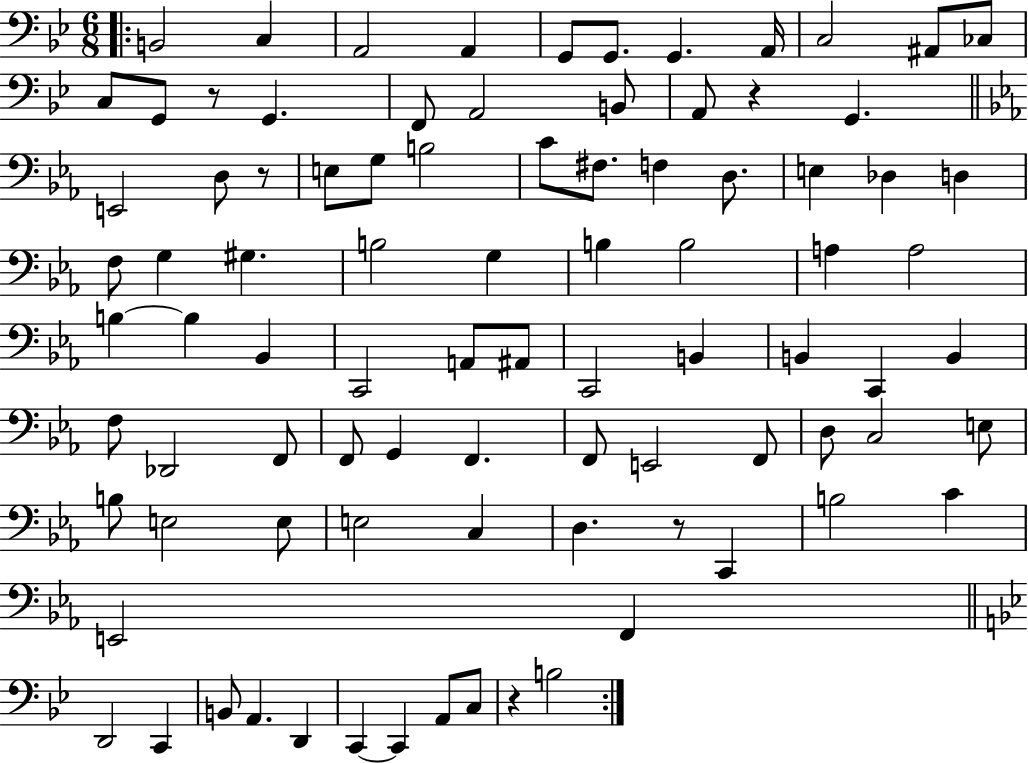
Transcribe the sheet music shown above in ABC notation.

X:1
T:
M:6/8
L:1/8
K:Bb clef=bass
|: =B,,4 C,2 | A,,4 A,,2 | G,, G,,3/2 G,,3 A,,/2 | C,4 ^A,, _C, |
C, G,, z G,,3 | F,, A,,4 =B,, | A,, z2 G,,3 ||
K:Eb clef=bass
=E,,4 D, z | =E, G, =B,4 | C ^F,3/2 =F,2 D,3/2 | =E,2 _D,2 =D,2 |
F, G,2 ^G,3 | =B,4 G,2 | =B,2 =B,4 | =A,2 =A,4 |
=B,2- =B,2 _B,,2 | C,,4 =A,, ^A,, | C,,4 =B,,2 | =B,,2 C,,2 =B,,2 |
F, _D,,4 F,, | F,, G,,2 F,,3 | F,, =E,,4 F,, | D, C,4 =E, |
=B, =E,4 =E, | =E,4 C,2 | D,3 z C,,2 | =B,4 C2 |
=E,,4 F,,2 ||
K:Gm clef=bass
D,,4 C,,2 | =B,, A,,3 D,,2 | C,,2- C,,2 A,, C, | z2 =B,4 :|